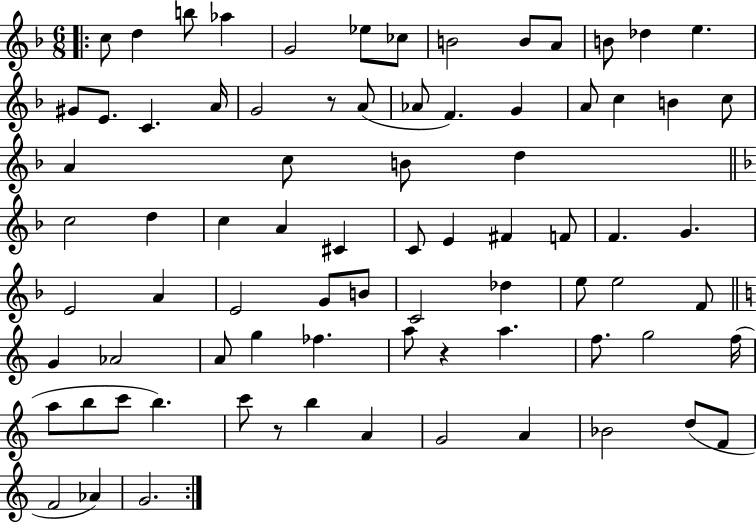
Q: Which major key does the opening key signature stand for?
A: F major